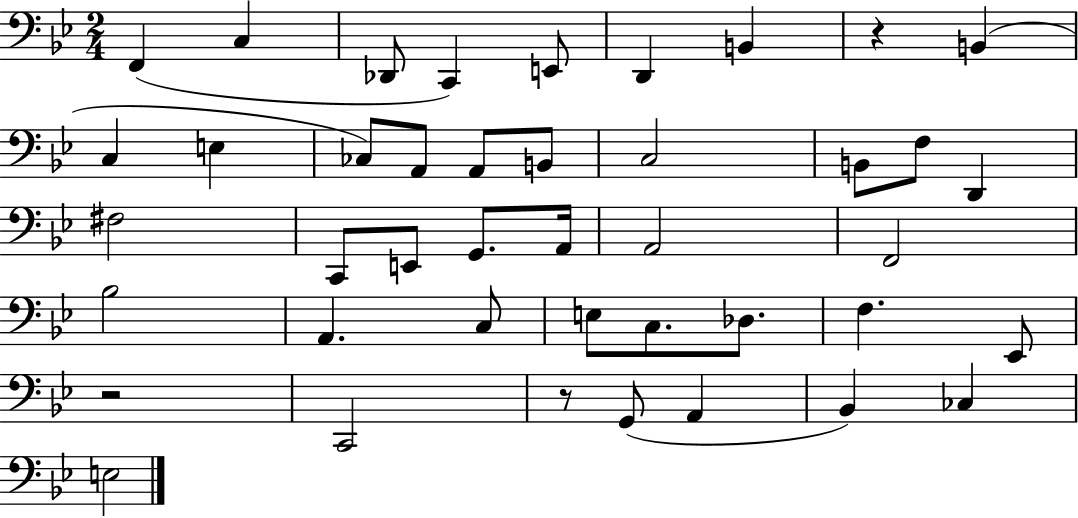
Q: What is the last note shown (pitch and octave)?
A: E3